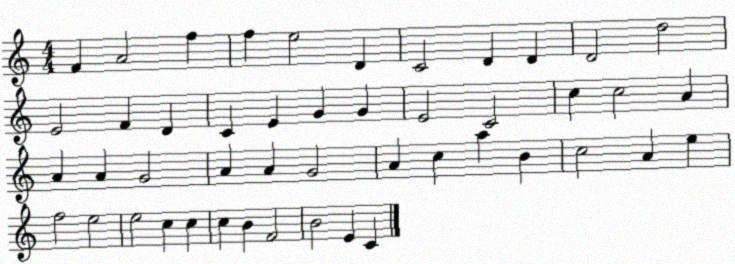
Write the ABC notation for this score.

X:1
T:
M:4/4
L:1/8
K:C
F2 A4 f2 | f2 e4 D2 | C4 D2 D2 | D4 d4 |
E4 F2 D2 | C2 E2 G2 G2 | E4 C4 | c2 c4 A2 |
A2 A2 G4 | A2 A2 G4 | A2 c2 a2 B2 | c4 A2 e2 |
f4 e4 | e4 c2 c2 | c2 B2 F4 | B4 E2 C2 |]